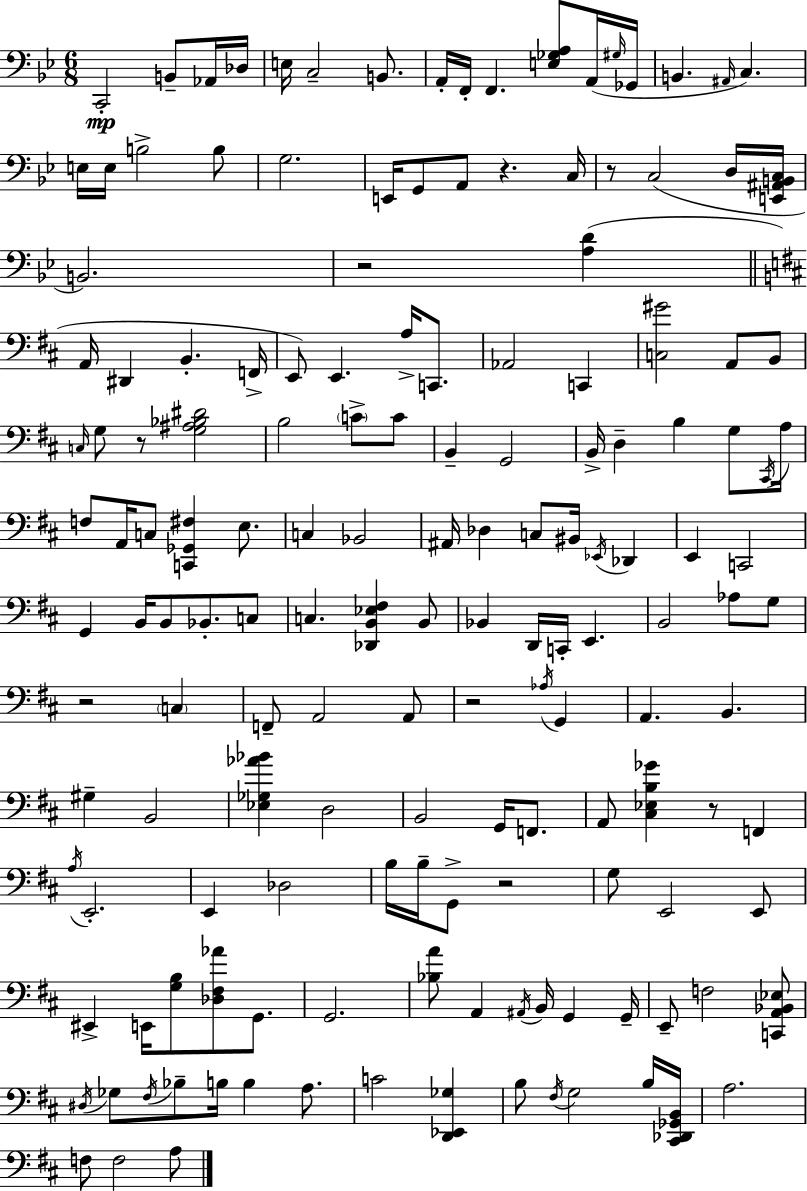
{
  \clef bass
  \numericTimeSignature
  \time 6/8
  \key g \minor
  c,2-.\mp b,8-- aes,16 des16 | e16 c2-- b,8. | a,16-. f,16-. f,4. <e ges a>8 a,16( \grace { gis16 } ges,16 | b,4. \grace { ais,16 }) c4. | \break e16 e16 b2-> b8 | g2. | e,16 g,8 a,8 r4. c16 | r8 c2( d16 <e, ais, b, c>16 | \break b,2.) | r2 <a d'>4( | \bar "||" \break \key d \major a,16 dis,4 b,4.-. f,16-> | e,8) e,4. a16-> c,8. | aes,2 c,4 | <c gis'>2 a,8 b,8 | \break \grace { c16 } g8 r8 <g ais bes dis'>2 | b2 \parenthesize c'8-> c'8 | b,4-- g,2 | b,16-> d4-- b4 g8 \acciaccatura { cis,16 } a16 | \break f8 a,16 c8 <c, ges, fis>4 e8. | c4 bes,2 | ais,16 des4 c8 bis,16 \acciaccatura { ees,16 } des,4 | e,4 c,2 | \break g,4 b,16 b,8 bes,8.-. c8 | c4. <des, b, ees fis>4 b,8 | bes,4 d,16 c,16-. e,4. | b,2 aes8 g8 | \break r2 \parenthesize c4 | f,8-- a,2 a,8 | r2 \acciaccatura { aes16 } g,4 | a,4. b,4. | \break gis4-- b,2 | <ees ges aes' bes'>4 d2 | b,2 g,16 f,8. | a,8 <cis ees b ges'>4 r8 f,4 | \break \acciaccatura { a16 } e,2.-. | e,4 des2 | b16 b16-- g,8-> r2 | g8 e,2 e,8 | \break eis,4-> e,16 <g b>8 <des fis aes'>8 g,8. | g,2. | <bes a'>8 a,4 \acciaccatura { ais,16 } b,16 g,4 g,16-- | e,8-- f2 <c, a, bes, ees>8 | \break \acciaccatura { dis16 } ges8 \acciaccatura { fis16 } bes8-- b16 b4 a8. | c'2 <d, ees, ges>4 | b8 \acciaccatura { fis16 } g2 b16 <cis, des, ges, b,>16 | a2. | \break f8 f2 a8 | \bar "|."
}